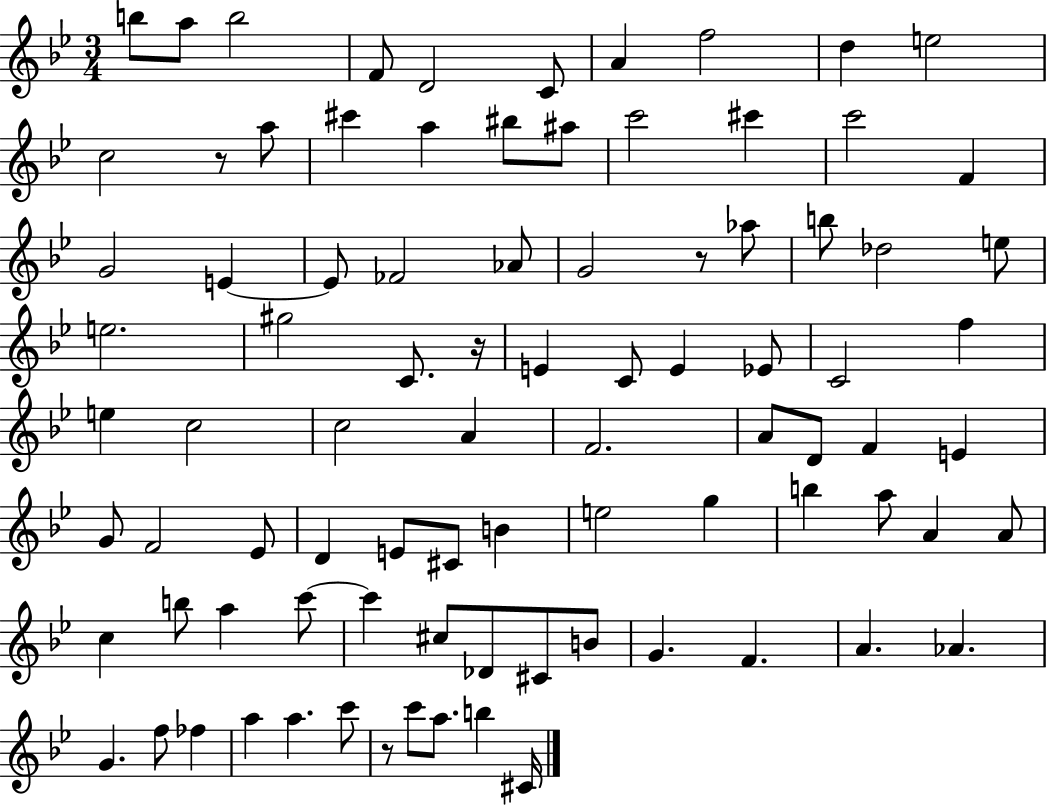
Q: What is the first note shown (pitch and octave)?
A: B5